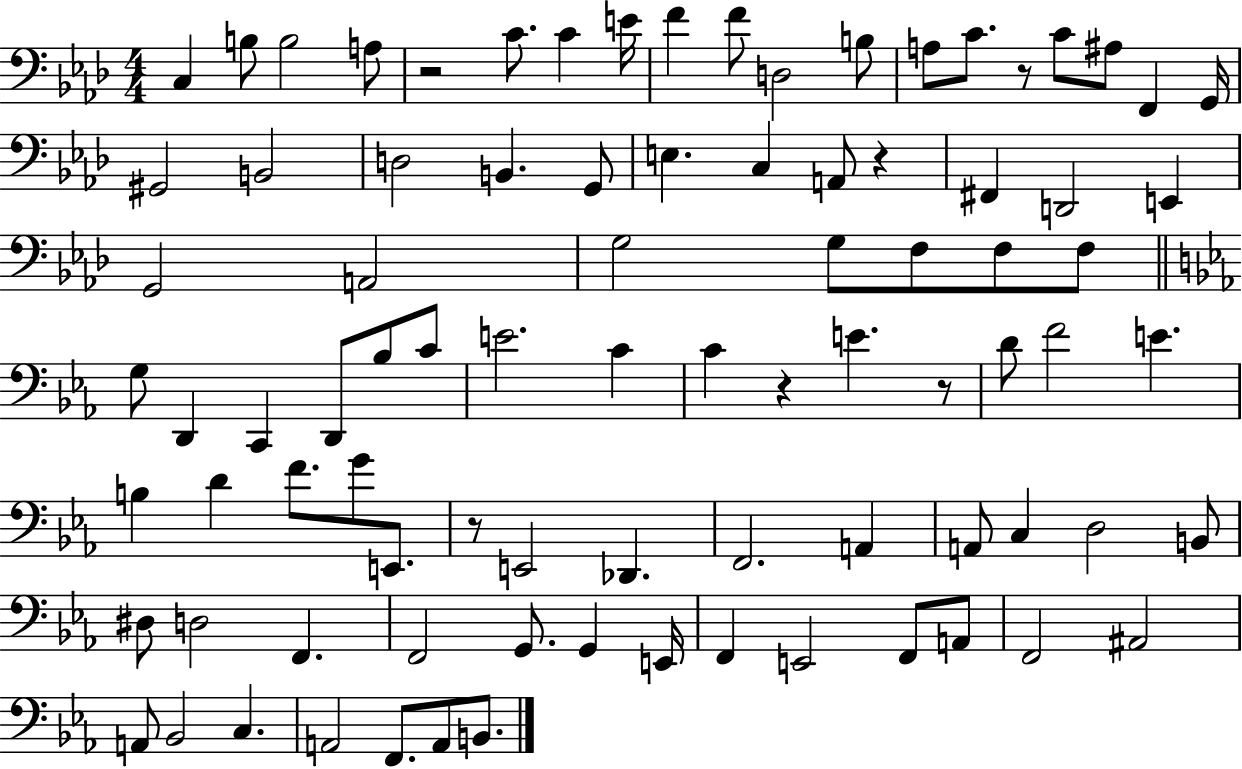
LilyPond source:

{
  \clef bass
  \numericTimeSignature
  \time 4/4
  \key aes \major
  c4 b8 b2 a8 | r2 c'8. c'4 e'16 | f'4 f'8 d2 b8 | a8 c'8. r8 c'8 ais8 f,4 g,16 | \break gis,2 b,2 | d2 b,4. g,8 | e4. c4 a,8 r4 | fis,4 d,2 e,4 | \break g,2 a,2 | g2 g8 f8 f8 f8 | \bar "||" \break \key c \minor g8 d,4 c,4 d,8 bes8 c'8 | e'2. c'4 | c'4 r4 e'4. r8 | d'8 f'2 e'4. | \break b4 d'4 f'8. g'8 e,8. | r8 e,2 des,4. | f,2. a,4 | a,8 c4 d2 b,8 | \break dis8 d2 f,4. | f,2 g,8. g,4 e,16 | f,4 e,2 f,8 a,8 | f,2 ais,2 | \break a,8 bes,2 c4. | a,2 f,8. a,8 b,8. | \bar "|."
}